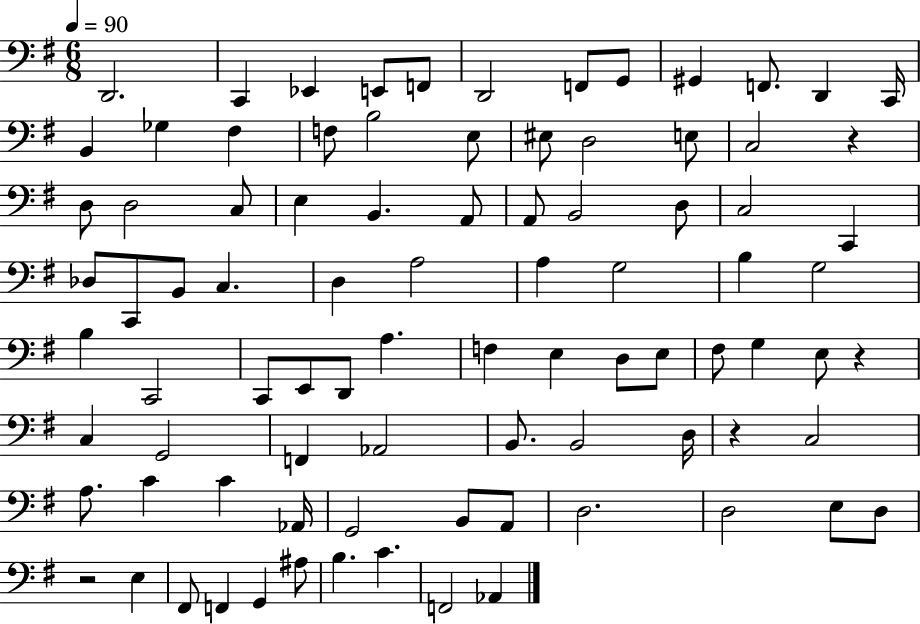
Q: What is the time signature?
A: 6/8